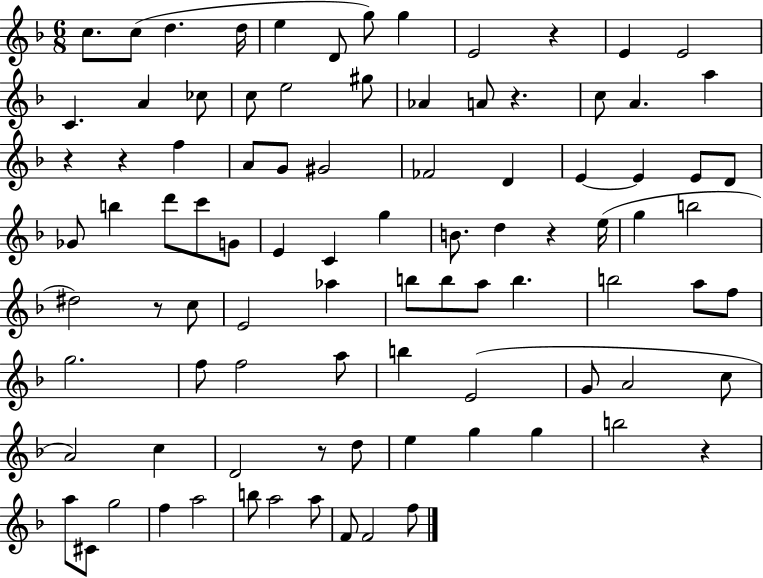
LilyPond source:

{
  \clef treble
  \numericTimeSignature
  \time 6/8
  \key f \major
  c''8. c''8( d''4. d''16 | e''4 d'8 g''8) g''4 | e'2 r4 | e'4 e'2 | \break c'4. a'4 ces''8 | c''8 e''2 gis''8 | aes'4 a'8 r4. | c''8 a'4. a''4 | \break r4 r4 f''4 | a'8 g'8 gis'2 | fes'2 d'4 | e'4~ e'4 e'8 d'8 | \break ges'8 b''4 d'''8 c'''8 g'8 | e'4 c'4 g''4 | b'8. d''4 r4 e''16( | g''4 b''2 | \break dis''2) r8 c''8 | e'2 aes''4 | b''8 b''8 a''8 b''4. | b''2 a''8 f''8 | \break g''2. | f''8 f''2 a''8 | b''4 e'2( | g'8 a'2 c''8 | \break a'2) c''4 | d'2 r8 d''8 | e''4 g''4 g''4 | b''2 r4 | \break a''8 cis'8 g''2 | f''4 a''2 | b''8 a''2 a''8 | f'8 f'2 f''8 | \break \bar "|."
}